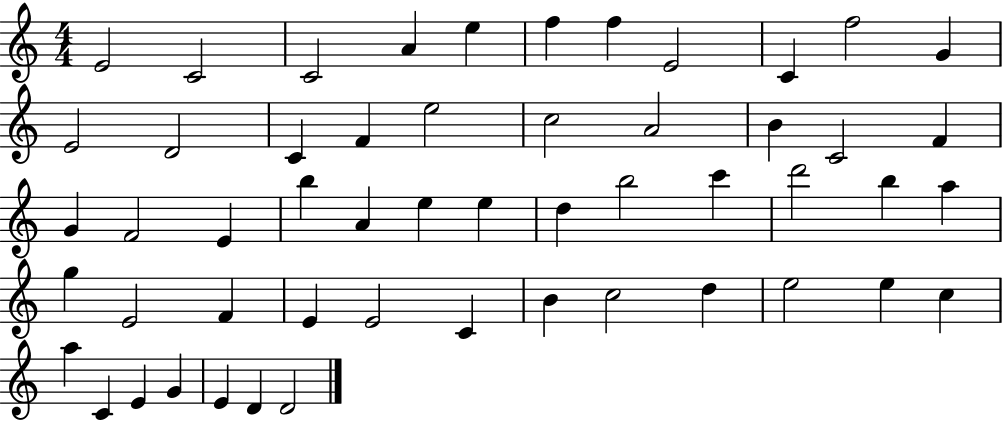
{
  \clef treble
  \numericTimeSignature
  \time 4/4
  \key c \major
  e'2 c'2 | c'2 a'4 e''4 | f''4 f''4 e'2 | c'4 f''2 g'4 | \break e'2 d'2 | c'4 f'4 e''2 | c''2 a'2 | b'4 c'2 f'4 | \break g'4 f'2 e'4 | b''4 a'4 e''4 e''4 | d''4 b''2 c'''4 | d'''2 b''4 a''4 | \break g''4 e'2 f'4 | e'4 e'2 c'4 | b'4 c''2 d''4 | e''2 e''4 c''4 | \break a''4 c'4 e'4 g'4 | e'4 d'4 d'2 | \bar "|."
}